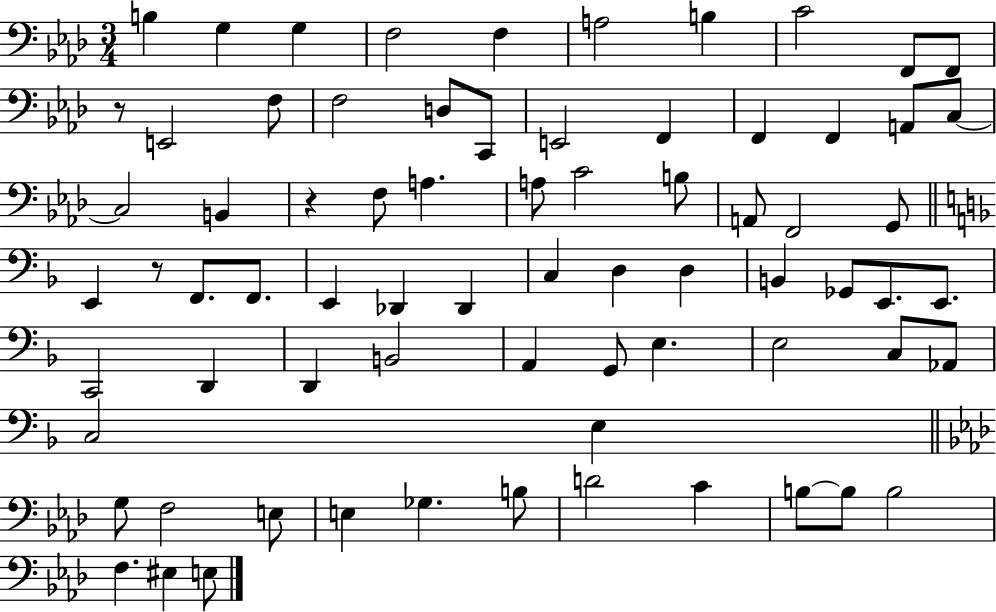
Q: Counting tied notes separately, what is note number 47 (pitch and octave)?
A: D2